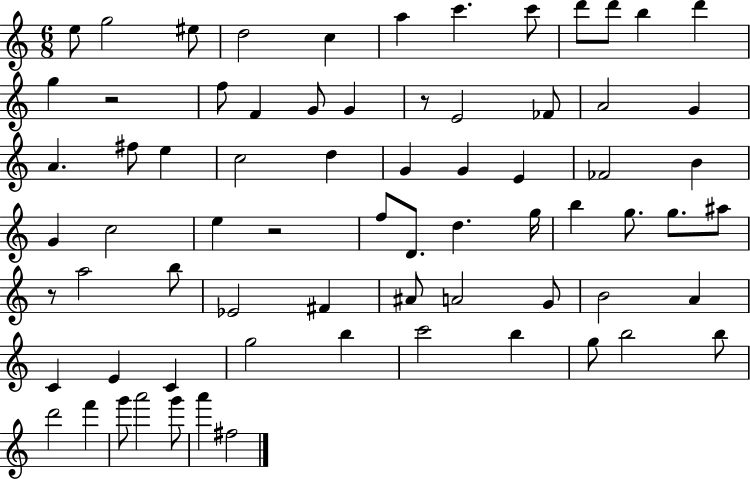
E5/e G5/h E#5/e D5/h C5/q A5/q C6/q. C6/e D6/e D6/e B5/q D6/q G5/q R/h F5/e F4/q G4/e G4/q R/e E4/h Fb4/e A4/h G4/q A4/q. F#5/e E5/q C5/h D5/q G4/q G4/q E4/q Fb4/h B4/q G4/q C5/h E5/q R/h F5/e D4/e. D5/q. G5/s B5/q G5/e. G5/e. A#5/e R/e A5/h B5/e Eb4/h F#4/q A#4/e A4/h G4/e B4/h A4/q C4/q E4/q C4/q G5/h B5/q C6/h B5/q G5/e B5/h B5/e D6/h F6/q G6/e A6/h G6/e A6/q F#5/h